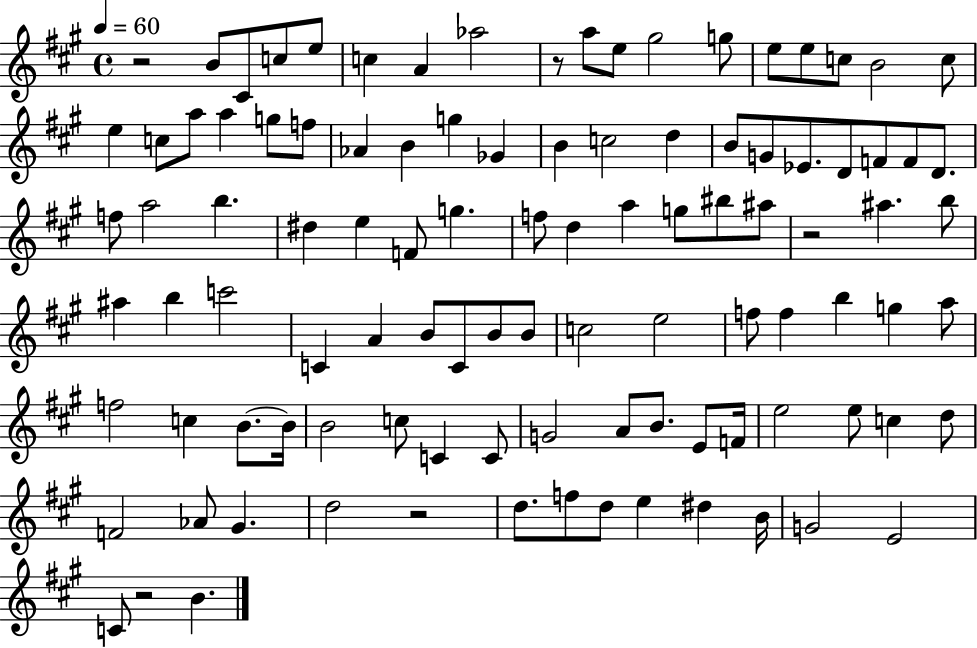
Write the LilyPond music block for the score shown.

{
  \clef treble
  \time 4/4
  \defaultTimeSignature
  \key a \major
  \tempo 4 = 60
  r2 b'8 cis'8 c''8 e''8 | c''4 a'4 aes''2 | r8 a''8 e''8 gis''2 g''8 | e''8 e''8 c''8 b'2 c''8 | \break e''4 c''8 a''8 a''4 g''8 f''8 | aes'4 b'4 g''4 ges'4 | b'4 c''2 d''4 | b'8 g'8 ees'8. d'8 f'8 f'8 d'8. | \break f''8 a''2 b''4. | dis''4 e''4 f'8 g''4. | f''8 d''4 a''4 g''8 bis''8 ais''8 | r2 ais''4. b''8 | \break ais''4 b''4 c'''2 | c'4 a'4 b'8 c'8 b'8 b'8 | c''2 e''2 | f''8 f''4 b''4 g''4 a''8 | \break f''2 c''4 b'8.~ b'16 | b'2 c''8 c'4 c'8 | g'2 a'8 b'8. e'8 f'16 | e''2 e''8 c''4 d''8 | \break f'2 aes'8 gis'4. | d''2 r2 | d''8. f''8 d''8 e''4 dis''4 b'16 | g'2 e'2 | \break c'8 r2 b'4. | \bar "|."
}